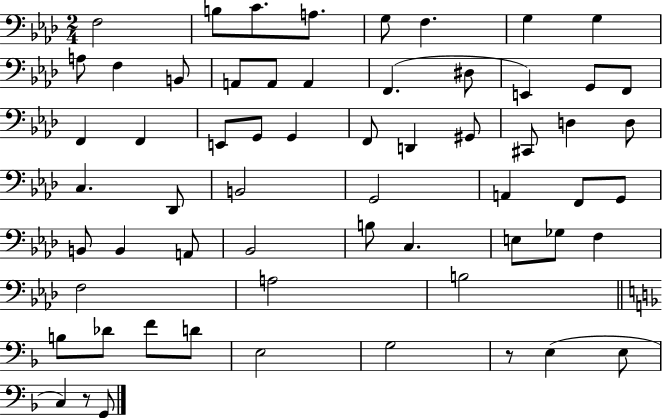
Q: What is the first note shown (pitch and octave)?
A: F3